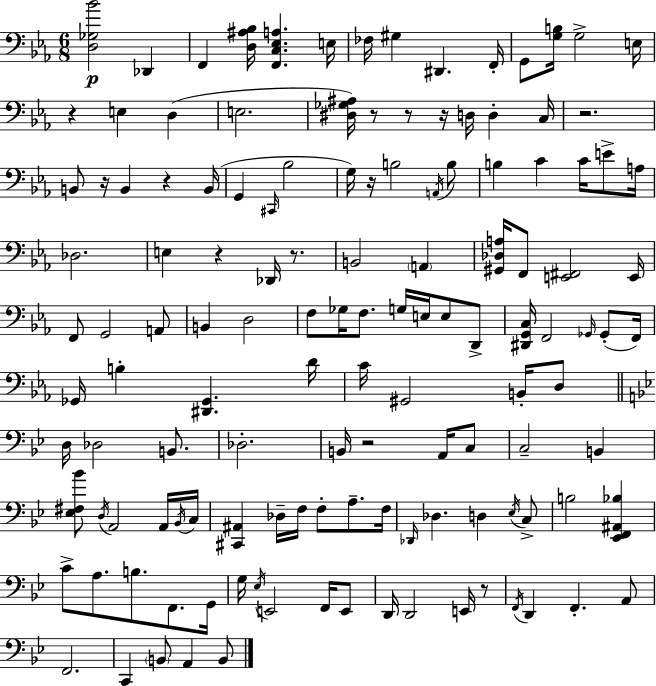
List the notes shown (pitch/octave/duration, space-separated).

[D3,Gb3,Bb4]/h Db2/q F2/q [D3,A#3,Bb3]/s [F2,C3,Eb3,A3]/q. E3/s Fb3/s G#3/q D#2/q. F2/s G2/e [G3,B3]/s G3/h E3/s R/q E3/q D3/q E3/h. [D#3,Gb3,A#3]/s R/e R/e R/s D3/s D3/q C3/s R/h. B2/e R/s B2/q R/q B2/s G2/q {C#2/s} Bb3/h G3/s R/s B3/h {A2/s} B3/e B3/q C4/q C4/s E4/e A3/s Db3/h. E3/q R/q Db2/s R/e. B2/h A2/q [G#2,Db3,A3]/s F2/e [E2,F#2]/h E2/s F2/e G2/h A2/e B2/q D3/h F3/e Gb3/s F3/e. G3/s E3/s E3/e D2/e [D#2,G2,C3]/s F2/h {Gb2/s} Gb2/e F2/s Gb2/s B3/q [D#2,Gb2]/q. D4/s C4/s G#2/h B2/s D3/e D3/s Db3/h B2/e. Db3/h. B2/s R/h A2/s C3/e C3/h B2/q [Eb3,F#3,Bb4]/e {D3/s} A2/h A2/s {Bb2/s} C3/s [C#2,A#2]/q Db3/s F3/s F3/e A3/e. F3/s {Db2/s} Db3/q. D3/q {Eb3/s} C3/e B3/h [Eb2,F2,A#2,Bb3]/q C4/e A3/e. B3/e. F2/e. G2/s G3/s {Eb3/s} E2/h F2/s E2/e D2/s D2/h E2/s R/e {F2/s} D2/q F2/q. A2/e F2/h. C2/q B2/e A2/q B2/e